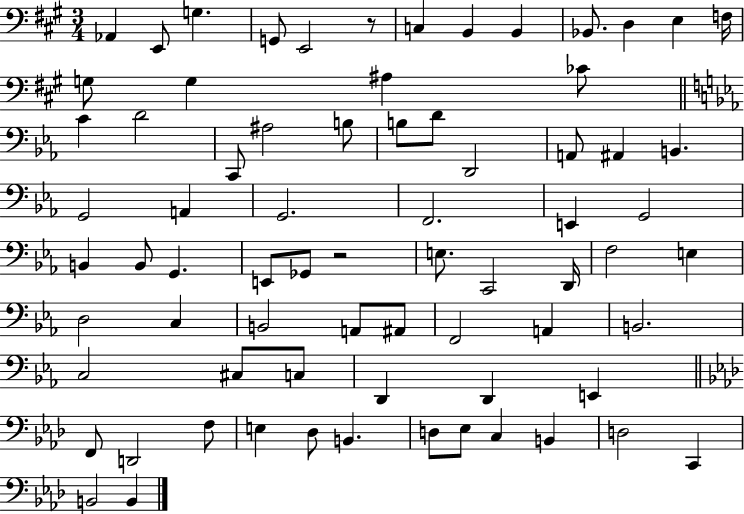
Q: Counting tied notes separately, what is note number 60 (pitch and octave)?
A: F3